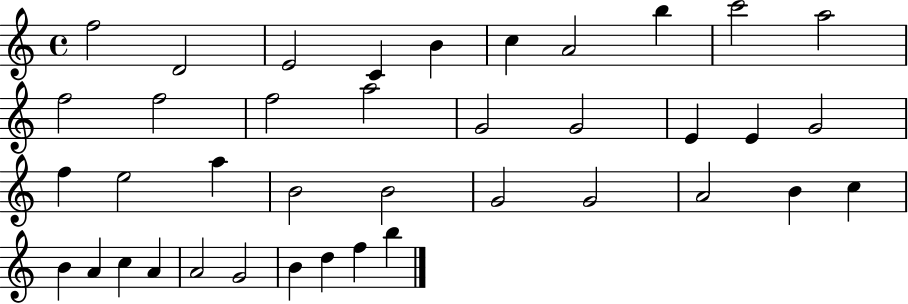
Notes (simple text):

F5/h D4/h E4/h C4/q B4/q C5/q A4/h B5/q C6/h A5/h F5/h F5/h F5/h A5/h G4/h G4/h E4/q E4/q G4/h F5/q E5/h A5/q B4/h B4/h G4/h G4/h A4/h B4/q C5/q B4/q A4/q C5/q A4/q A4/h G4/h B4/q D5/q F5/q B5/q